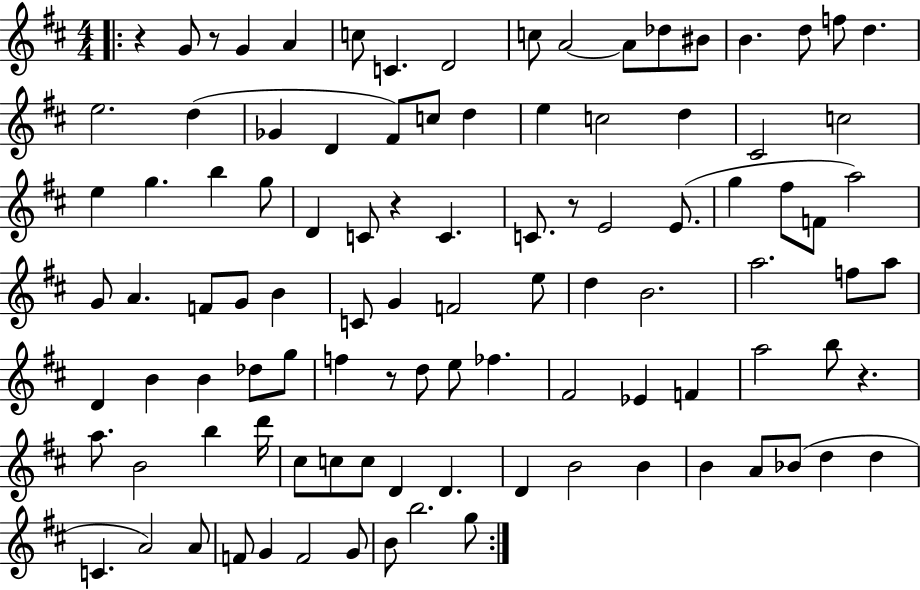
R/q G4/e R/e G4/q A4/q C5/e C4/q. D4/h C5/e A4/h A4/e Db5/e B#4/e B4/q. D5/e F5/e D5/q. E5/h. D5/q Gb4/q D4/q F#4/e C5/e D5/q E5/q C5/h D5/q C#4/h C5/h E5/q G5/q. B5/q G5/e D4/q C4/e R/q C4/q. C4/e. R/e E4/h E4/e. G5/q F#5/e F4/e A5/h G4/e A4/q. F4/e G4/e B4/q C4/e G4/q F4/h E5/e D5/q B4/h. A5/h. F5/e A5/e D4/q B4/q B4/q Db5/e G5/e F5/q R/e D5/e E5/e Fb5/q. F#4/h Eb4/q F4/q A5/h B5/e R/q. A5/e. B4/h B5/q D6/s C#5/e C5/e C5/e D4/q D4/q. D4/q B4/h B4/q B4/q A4/e Bb4/e D5/q D5/q C4/q. A4/h A4/e F4/e G4/q F4/h G4/e B4/e B5/h. G5/e